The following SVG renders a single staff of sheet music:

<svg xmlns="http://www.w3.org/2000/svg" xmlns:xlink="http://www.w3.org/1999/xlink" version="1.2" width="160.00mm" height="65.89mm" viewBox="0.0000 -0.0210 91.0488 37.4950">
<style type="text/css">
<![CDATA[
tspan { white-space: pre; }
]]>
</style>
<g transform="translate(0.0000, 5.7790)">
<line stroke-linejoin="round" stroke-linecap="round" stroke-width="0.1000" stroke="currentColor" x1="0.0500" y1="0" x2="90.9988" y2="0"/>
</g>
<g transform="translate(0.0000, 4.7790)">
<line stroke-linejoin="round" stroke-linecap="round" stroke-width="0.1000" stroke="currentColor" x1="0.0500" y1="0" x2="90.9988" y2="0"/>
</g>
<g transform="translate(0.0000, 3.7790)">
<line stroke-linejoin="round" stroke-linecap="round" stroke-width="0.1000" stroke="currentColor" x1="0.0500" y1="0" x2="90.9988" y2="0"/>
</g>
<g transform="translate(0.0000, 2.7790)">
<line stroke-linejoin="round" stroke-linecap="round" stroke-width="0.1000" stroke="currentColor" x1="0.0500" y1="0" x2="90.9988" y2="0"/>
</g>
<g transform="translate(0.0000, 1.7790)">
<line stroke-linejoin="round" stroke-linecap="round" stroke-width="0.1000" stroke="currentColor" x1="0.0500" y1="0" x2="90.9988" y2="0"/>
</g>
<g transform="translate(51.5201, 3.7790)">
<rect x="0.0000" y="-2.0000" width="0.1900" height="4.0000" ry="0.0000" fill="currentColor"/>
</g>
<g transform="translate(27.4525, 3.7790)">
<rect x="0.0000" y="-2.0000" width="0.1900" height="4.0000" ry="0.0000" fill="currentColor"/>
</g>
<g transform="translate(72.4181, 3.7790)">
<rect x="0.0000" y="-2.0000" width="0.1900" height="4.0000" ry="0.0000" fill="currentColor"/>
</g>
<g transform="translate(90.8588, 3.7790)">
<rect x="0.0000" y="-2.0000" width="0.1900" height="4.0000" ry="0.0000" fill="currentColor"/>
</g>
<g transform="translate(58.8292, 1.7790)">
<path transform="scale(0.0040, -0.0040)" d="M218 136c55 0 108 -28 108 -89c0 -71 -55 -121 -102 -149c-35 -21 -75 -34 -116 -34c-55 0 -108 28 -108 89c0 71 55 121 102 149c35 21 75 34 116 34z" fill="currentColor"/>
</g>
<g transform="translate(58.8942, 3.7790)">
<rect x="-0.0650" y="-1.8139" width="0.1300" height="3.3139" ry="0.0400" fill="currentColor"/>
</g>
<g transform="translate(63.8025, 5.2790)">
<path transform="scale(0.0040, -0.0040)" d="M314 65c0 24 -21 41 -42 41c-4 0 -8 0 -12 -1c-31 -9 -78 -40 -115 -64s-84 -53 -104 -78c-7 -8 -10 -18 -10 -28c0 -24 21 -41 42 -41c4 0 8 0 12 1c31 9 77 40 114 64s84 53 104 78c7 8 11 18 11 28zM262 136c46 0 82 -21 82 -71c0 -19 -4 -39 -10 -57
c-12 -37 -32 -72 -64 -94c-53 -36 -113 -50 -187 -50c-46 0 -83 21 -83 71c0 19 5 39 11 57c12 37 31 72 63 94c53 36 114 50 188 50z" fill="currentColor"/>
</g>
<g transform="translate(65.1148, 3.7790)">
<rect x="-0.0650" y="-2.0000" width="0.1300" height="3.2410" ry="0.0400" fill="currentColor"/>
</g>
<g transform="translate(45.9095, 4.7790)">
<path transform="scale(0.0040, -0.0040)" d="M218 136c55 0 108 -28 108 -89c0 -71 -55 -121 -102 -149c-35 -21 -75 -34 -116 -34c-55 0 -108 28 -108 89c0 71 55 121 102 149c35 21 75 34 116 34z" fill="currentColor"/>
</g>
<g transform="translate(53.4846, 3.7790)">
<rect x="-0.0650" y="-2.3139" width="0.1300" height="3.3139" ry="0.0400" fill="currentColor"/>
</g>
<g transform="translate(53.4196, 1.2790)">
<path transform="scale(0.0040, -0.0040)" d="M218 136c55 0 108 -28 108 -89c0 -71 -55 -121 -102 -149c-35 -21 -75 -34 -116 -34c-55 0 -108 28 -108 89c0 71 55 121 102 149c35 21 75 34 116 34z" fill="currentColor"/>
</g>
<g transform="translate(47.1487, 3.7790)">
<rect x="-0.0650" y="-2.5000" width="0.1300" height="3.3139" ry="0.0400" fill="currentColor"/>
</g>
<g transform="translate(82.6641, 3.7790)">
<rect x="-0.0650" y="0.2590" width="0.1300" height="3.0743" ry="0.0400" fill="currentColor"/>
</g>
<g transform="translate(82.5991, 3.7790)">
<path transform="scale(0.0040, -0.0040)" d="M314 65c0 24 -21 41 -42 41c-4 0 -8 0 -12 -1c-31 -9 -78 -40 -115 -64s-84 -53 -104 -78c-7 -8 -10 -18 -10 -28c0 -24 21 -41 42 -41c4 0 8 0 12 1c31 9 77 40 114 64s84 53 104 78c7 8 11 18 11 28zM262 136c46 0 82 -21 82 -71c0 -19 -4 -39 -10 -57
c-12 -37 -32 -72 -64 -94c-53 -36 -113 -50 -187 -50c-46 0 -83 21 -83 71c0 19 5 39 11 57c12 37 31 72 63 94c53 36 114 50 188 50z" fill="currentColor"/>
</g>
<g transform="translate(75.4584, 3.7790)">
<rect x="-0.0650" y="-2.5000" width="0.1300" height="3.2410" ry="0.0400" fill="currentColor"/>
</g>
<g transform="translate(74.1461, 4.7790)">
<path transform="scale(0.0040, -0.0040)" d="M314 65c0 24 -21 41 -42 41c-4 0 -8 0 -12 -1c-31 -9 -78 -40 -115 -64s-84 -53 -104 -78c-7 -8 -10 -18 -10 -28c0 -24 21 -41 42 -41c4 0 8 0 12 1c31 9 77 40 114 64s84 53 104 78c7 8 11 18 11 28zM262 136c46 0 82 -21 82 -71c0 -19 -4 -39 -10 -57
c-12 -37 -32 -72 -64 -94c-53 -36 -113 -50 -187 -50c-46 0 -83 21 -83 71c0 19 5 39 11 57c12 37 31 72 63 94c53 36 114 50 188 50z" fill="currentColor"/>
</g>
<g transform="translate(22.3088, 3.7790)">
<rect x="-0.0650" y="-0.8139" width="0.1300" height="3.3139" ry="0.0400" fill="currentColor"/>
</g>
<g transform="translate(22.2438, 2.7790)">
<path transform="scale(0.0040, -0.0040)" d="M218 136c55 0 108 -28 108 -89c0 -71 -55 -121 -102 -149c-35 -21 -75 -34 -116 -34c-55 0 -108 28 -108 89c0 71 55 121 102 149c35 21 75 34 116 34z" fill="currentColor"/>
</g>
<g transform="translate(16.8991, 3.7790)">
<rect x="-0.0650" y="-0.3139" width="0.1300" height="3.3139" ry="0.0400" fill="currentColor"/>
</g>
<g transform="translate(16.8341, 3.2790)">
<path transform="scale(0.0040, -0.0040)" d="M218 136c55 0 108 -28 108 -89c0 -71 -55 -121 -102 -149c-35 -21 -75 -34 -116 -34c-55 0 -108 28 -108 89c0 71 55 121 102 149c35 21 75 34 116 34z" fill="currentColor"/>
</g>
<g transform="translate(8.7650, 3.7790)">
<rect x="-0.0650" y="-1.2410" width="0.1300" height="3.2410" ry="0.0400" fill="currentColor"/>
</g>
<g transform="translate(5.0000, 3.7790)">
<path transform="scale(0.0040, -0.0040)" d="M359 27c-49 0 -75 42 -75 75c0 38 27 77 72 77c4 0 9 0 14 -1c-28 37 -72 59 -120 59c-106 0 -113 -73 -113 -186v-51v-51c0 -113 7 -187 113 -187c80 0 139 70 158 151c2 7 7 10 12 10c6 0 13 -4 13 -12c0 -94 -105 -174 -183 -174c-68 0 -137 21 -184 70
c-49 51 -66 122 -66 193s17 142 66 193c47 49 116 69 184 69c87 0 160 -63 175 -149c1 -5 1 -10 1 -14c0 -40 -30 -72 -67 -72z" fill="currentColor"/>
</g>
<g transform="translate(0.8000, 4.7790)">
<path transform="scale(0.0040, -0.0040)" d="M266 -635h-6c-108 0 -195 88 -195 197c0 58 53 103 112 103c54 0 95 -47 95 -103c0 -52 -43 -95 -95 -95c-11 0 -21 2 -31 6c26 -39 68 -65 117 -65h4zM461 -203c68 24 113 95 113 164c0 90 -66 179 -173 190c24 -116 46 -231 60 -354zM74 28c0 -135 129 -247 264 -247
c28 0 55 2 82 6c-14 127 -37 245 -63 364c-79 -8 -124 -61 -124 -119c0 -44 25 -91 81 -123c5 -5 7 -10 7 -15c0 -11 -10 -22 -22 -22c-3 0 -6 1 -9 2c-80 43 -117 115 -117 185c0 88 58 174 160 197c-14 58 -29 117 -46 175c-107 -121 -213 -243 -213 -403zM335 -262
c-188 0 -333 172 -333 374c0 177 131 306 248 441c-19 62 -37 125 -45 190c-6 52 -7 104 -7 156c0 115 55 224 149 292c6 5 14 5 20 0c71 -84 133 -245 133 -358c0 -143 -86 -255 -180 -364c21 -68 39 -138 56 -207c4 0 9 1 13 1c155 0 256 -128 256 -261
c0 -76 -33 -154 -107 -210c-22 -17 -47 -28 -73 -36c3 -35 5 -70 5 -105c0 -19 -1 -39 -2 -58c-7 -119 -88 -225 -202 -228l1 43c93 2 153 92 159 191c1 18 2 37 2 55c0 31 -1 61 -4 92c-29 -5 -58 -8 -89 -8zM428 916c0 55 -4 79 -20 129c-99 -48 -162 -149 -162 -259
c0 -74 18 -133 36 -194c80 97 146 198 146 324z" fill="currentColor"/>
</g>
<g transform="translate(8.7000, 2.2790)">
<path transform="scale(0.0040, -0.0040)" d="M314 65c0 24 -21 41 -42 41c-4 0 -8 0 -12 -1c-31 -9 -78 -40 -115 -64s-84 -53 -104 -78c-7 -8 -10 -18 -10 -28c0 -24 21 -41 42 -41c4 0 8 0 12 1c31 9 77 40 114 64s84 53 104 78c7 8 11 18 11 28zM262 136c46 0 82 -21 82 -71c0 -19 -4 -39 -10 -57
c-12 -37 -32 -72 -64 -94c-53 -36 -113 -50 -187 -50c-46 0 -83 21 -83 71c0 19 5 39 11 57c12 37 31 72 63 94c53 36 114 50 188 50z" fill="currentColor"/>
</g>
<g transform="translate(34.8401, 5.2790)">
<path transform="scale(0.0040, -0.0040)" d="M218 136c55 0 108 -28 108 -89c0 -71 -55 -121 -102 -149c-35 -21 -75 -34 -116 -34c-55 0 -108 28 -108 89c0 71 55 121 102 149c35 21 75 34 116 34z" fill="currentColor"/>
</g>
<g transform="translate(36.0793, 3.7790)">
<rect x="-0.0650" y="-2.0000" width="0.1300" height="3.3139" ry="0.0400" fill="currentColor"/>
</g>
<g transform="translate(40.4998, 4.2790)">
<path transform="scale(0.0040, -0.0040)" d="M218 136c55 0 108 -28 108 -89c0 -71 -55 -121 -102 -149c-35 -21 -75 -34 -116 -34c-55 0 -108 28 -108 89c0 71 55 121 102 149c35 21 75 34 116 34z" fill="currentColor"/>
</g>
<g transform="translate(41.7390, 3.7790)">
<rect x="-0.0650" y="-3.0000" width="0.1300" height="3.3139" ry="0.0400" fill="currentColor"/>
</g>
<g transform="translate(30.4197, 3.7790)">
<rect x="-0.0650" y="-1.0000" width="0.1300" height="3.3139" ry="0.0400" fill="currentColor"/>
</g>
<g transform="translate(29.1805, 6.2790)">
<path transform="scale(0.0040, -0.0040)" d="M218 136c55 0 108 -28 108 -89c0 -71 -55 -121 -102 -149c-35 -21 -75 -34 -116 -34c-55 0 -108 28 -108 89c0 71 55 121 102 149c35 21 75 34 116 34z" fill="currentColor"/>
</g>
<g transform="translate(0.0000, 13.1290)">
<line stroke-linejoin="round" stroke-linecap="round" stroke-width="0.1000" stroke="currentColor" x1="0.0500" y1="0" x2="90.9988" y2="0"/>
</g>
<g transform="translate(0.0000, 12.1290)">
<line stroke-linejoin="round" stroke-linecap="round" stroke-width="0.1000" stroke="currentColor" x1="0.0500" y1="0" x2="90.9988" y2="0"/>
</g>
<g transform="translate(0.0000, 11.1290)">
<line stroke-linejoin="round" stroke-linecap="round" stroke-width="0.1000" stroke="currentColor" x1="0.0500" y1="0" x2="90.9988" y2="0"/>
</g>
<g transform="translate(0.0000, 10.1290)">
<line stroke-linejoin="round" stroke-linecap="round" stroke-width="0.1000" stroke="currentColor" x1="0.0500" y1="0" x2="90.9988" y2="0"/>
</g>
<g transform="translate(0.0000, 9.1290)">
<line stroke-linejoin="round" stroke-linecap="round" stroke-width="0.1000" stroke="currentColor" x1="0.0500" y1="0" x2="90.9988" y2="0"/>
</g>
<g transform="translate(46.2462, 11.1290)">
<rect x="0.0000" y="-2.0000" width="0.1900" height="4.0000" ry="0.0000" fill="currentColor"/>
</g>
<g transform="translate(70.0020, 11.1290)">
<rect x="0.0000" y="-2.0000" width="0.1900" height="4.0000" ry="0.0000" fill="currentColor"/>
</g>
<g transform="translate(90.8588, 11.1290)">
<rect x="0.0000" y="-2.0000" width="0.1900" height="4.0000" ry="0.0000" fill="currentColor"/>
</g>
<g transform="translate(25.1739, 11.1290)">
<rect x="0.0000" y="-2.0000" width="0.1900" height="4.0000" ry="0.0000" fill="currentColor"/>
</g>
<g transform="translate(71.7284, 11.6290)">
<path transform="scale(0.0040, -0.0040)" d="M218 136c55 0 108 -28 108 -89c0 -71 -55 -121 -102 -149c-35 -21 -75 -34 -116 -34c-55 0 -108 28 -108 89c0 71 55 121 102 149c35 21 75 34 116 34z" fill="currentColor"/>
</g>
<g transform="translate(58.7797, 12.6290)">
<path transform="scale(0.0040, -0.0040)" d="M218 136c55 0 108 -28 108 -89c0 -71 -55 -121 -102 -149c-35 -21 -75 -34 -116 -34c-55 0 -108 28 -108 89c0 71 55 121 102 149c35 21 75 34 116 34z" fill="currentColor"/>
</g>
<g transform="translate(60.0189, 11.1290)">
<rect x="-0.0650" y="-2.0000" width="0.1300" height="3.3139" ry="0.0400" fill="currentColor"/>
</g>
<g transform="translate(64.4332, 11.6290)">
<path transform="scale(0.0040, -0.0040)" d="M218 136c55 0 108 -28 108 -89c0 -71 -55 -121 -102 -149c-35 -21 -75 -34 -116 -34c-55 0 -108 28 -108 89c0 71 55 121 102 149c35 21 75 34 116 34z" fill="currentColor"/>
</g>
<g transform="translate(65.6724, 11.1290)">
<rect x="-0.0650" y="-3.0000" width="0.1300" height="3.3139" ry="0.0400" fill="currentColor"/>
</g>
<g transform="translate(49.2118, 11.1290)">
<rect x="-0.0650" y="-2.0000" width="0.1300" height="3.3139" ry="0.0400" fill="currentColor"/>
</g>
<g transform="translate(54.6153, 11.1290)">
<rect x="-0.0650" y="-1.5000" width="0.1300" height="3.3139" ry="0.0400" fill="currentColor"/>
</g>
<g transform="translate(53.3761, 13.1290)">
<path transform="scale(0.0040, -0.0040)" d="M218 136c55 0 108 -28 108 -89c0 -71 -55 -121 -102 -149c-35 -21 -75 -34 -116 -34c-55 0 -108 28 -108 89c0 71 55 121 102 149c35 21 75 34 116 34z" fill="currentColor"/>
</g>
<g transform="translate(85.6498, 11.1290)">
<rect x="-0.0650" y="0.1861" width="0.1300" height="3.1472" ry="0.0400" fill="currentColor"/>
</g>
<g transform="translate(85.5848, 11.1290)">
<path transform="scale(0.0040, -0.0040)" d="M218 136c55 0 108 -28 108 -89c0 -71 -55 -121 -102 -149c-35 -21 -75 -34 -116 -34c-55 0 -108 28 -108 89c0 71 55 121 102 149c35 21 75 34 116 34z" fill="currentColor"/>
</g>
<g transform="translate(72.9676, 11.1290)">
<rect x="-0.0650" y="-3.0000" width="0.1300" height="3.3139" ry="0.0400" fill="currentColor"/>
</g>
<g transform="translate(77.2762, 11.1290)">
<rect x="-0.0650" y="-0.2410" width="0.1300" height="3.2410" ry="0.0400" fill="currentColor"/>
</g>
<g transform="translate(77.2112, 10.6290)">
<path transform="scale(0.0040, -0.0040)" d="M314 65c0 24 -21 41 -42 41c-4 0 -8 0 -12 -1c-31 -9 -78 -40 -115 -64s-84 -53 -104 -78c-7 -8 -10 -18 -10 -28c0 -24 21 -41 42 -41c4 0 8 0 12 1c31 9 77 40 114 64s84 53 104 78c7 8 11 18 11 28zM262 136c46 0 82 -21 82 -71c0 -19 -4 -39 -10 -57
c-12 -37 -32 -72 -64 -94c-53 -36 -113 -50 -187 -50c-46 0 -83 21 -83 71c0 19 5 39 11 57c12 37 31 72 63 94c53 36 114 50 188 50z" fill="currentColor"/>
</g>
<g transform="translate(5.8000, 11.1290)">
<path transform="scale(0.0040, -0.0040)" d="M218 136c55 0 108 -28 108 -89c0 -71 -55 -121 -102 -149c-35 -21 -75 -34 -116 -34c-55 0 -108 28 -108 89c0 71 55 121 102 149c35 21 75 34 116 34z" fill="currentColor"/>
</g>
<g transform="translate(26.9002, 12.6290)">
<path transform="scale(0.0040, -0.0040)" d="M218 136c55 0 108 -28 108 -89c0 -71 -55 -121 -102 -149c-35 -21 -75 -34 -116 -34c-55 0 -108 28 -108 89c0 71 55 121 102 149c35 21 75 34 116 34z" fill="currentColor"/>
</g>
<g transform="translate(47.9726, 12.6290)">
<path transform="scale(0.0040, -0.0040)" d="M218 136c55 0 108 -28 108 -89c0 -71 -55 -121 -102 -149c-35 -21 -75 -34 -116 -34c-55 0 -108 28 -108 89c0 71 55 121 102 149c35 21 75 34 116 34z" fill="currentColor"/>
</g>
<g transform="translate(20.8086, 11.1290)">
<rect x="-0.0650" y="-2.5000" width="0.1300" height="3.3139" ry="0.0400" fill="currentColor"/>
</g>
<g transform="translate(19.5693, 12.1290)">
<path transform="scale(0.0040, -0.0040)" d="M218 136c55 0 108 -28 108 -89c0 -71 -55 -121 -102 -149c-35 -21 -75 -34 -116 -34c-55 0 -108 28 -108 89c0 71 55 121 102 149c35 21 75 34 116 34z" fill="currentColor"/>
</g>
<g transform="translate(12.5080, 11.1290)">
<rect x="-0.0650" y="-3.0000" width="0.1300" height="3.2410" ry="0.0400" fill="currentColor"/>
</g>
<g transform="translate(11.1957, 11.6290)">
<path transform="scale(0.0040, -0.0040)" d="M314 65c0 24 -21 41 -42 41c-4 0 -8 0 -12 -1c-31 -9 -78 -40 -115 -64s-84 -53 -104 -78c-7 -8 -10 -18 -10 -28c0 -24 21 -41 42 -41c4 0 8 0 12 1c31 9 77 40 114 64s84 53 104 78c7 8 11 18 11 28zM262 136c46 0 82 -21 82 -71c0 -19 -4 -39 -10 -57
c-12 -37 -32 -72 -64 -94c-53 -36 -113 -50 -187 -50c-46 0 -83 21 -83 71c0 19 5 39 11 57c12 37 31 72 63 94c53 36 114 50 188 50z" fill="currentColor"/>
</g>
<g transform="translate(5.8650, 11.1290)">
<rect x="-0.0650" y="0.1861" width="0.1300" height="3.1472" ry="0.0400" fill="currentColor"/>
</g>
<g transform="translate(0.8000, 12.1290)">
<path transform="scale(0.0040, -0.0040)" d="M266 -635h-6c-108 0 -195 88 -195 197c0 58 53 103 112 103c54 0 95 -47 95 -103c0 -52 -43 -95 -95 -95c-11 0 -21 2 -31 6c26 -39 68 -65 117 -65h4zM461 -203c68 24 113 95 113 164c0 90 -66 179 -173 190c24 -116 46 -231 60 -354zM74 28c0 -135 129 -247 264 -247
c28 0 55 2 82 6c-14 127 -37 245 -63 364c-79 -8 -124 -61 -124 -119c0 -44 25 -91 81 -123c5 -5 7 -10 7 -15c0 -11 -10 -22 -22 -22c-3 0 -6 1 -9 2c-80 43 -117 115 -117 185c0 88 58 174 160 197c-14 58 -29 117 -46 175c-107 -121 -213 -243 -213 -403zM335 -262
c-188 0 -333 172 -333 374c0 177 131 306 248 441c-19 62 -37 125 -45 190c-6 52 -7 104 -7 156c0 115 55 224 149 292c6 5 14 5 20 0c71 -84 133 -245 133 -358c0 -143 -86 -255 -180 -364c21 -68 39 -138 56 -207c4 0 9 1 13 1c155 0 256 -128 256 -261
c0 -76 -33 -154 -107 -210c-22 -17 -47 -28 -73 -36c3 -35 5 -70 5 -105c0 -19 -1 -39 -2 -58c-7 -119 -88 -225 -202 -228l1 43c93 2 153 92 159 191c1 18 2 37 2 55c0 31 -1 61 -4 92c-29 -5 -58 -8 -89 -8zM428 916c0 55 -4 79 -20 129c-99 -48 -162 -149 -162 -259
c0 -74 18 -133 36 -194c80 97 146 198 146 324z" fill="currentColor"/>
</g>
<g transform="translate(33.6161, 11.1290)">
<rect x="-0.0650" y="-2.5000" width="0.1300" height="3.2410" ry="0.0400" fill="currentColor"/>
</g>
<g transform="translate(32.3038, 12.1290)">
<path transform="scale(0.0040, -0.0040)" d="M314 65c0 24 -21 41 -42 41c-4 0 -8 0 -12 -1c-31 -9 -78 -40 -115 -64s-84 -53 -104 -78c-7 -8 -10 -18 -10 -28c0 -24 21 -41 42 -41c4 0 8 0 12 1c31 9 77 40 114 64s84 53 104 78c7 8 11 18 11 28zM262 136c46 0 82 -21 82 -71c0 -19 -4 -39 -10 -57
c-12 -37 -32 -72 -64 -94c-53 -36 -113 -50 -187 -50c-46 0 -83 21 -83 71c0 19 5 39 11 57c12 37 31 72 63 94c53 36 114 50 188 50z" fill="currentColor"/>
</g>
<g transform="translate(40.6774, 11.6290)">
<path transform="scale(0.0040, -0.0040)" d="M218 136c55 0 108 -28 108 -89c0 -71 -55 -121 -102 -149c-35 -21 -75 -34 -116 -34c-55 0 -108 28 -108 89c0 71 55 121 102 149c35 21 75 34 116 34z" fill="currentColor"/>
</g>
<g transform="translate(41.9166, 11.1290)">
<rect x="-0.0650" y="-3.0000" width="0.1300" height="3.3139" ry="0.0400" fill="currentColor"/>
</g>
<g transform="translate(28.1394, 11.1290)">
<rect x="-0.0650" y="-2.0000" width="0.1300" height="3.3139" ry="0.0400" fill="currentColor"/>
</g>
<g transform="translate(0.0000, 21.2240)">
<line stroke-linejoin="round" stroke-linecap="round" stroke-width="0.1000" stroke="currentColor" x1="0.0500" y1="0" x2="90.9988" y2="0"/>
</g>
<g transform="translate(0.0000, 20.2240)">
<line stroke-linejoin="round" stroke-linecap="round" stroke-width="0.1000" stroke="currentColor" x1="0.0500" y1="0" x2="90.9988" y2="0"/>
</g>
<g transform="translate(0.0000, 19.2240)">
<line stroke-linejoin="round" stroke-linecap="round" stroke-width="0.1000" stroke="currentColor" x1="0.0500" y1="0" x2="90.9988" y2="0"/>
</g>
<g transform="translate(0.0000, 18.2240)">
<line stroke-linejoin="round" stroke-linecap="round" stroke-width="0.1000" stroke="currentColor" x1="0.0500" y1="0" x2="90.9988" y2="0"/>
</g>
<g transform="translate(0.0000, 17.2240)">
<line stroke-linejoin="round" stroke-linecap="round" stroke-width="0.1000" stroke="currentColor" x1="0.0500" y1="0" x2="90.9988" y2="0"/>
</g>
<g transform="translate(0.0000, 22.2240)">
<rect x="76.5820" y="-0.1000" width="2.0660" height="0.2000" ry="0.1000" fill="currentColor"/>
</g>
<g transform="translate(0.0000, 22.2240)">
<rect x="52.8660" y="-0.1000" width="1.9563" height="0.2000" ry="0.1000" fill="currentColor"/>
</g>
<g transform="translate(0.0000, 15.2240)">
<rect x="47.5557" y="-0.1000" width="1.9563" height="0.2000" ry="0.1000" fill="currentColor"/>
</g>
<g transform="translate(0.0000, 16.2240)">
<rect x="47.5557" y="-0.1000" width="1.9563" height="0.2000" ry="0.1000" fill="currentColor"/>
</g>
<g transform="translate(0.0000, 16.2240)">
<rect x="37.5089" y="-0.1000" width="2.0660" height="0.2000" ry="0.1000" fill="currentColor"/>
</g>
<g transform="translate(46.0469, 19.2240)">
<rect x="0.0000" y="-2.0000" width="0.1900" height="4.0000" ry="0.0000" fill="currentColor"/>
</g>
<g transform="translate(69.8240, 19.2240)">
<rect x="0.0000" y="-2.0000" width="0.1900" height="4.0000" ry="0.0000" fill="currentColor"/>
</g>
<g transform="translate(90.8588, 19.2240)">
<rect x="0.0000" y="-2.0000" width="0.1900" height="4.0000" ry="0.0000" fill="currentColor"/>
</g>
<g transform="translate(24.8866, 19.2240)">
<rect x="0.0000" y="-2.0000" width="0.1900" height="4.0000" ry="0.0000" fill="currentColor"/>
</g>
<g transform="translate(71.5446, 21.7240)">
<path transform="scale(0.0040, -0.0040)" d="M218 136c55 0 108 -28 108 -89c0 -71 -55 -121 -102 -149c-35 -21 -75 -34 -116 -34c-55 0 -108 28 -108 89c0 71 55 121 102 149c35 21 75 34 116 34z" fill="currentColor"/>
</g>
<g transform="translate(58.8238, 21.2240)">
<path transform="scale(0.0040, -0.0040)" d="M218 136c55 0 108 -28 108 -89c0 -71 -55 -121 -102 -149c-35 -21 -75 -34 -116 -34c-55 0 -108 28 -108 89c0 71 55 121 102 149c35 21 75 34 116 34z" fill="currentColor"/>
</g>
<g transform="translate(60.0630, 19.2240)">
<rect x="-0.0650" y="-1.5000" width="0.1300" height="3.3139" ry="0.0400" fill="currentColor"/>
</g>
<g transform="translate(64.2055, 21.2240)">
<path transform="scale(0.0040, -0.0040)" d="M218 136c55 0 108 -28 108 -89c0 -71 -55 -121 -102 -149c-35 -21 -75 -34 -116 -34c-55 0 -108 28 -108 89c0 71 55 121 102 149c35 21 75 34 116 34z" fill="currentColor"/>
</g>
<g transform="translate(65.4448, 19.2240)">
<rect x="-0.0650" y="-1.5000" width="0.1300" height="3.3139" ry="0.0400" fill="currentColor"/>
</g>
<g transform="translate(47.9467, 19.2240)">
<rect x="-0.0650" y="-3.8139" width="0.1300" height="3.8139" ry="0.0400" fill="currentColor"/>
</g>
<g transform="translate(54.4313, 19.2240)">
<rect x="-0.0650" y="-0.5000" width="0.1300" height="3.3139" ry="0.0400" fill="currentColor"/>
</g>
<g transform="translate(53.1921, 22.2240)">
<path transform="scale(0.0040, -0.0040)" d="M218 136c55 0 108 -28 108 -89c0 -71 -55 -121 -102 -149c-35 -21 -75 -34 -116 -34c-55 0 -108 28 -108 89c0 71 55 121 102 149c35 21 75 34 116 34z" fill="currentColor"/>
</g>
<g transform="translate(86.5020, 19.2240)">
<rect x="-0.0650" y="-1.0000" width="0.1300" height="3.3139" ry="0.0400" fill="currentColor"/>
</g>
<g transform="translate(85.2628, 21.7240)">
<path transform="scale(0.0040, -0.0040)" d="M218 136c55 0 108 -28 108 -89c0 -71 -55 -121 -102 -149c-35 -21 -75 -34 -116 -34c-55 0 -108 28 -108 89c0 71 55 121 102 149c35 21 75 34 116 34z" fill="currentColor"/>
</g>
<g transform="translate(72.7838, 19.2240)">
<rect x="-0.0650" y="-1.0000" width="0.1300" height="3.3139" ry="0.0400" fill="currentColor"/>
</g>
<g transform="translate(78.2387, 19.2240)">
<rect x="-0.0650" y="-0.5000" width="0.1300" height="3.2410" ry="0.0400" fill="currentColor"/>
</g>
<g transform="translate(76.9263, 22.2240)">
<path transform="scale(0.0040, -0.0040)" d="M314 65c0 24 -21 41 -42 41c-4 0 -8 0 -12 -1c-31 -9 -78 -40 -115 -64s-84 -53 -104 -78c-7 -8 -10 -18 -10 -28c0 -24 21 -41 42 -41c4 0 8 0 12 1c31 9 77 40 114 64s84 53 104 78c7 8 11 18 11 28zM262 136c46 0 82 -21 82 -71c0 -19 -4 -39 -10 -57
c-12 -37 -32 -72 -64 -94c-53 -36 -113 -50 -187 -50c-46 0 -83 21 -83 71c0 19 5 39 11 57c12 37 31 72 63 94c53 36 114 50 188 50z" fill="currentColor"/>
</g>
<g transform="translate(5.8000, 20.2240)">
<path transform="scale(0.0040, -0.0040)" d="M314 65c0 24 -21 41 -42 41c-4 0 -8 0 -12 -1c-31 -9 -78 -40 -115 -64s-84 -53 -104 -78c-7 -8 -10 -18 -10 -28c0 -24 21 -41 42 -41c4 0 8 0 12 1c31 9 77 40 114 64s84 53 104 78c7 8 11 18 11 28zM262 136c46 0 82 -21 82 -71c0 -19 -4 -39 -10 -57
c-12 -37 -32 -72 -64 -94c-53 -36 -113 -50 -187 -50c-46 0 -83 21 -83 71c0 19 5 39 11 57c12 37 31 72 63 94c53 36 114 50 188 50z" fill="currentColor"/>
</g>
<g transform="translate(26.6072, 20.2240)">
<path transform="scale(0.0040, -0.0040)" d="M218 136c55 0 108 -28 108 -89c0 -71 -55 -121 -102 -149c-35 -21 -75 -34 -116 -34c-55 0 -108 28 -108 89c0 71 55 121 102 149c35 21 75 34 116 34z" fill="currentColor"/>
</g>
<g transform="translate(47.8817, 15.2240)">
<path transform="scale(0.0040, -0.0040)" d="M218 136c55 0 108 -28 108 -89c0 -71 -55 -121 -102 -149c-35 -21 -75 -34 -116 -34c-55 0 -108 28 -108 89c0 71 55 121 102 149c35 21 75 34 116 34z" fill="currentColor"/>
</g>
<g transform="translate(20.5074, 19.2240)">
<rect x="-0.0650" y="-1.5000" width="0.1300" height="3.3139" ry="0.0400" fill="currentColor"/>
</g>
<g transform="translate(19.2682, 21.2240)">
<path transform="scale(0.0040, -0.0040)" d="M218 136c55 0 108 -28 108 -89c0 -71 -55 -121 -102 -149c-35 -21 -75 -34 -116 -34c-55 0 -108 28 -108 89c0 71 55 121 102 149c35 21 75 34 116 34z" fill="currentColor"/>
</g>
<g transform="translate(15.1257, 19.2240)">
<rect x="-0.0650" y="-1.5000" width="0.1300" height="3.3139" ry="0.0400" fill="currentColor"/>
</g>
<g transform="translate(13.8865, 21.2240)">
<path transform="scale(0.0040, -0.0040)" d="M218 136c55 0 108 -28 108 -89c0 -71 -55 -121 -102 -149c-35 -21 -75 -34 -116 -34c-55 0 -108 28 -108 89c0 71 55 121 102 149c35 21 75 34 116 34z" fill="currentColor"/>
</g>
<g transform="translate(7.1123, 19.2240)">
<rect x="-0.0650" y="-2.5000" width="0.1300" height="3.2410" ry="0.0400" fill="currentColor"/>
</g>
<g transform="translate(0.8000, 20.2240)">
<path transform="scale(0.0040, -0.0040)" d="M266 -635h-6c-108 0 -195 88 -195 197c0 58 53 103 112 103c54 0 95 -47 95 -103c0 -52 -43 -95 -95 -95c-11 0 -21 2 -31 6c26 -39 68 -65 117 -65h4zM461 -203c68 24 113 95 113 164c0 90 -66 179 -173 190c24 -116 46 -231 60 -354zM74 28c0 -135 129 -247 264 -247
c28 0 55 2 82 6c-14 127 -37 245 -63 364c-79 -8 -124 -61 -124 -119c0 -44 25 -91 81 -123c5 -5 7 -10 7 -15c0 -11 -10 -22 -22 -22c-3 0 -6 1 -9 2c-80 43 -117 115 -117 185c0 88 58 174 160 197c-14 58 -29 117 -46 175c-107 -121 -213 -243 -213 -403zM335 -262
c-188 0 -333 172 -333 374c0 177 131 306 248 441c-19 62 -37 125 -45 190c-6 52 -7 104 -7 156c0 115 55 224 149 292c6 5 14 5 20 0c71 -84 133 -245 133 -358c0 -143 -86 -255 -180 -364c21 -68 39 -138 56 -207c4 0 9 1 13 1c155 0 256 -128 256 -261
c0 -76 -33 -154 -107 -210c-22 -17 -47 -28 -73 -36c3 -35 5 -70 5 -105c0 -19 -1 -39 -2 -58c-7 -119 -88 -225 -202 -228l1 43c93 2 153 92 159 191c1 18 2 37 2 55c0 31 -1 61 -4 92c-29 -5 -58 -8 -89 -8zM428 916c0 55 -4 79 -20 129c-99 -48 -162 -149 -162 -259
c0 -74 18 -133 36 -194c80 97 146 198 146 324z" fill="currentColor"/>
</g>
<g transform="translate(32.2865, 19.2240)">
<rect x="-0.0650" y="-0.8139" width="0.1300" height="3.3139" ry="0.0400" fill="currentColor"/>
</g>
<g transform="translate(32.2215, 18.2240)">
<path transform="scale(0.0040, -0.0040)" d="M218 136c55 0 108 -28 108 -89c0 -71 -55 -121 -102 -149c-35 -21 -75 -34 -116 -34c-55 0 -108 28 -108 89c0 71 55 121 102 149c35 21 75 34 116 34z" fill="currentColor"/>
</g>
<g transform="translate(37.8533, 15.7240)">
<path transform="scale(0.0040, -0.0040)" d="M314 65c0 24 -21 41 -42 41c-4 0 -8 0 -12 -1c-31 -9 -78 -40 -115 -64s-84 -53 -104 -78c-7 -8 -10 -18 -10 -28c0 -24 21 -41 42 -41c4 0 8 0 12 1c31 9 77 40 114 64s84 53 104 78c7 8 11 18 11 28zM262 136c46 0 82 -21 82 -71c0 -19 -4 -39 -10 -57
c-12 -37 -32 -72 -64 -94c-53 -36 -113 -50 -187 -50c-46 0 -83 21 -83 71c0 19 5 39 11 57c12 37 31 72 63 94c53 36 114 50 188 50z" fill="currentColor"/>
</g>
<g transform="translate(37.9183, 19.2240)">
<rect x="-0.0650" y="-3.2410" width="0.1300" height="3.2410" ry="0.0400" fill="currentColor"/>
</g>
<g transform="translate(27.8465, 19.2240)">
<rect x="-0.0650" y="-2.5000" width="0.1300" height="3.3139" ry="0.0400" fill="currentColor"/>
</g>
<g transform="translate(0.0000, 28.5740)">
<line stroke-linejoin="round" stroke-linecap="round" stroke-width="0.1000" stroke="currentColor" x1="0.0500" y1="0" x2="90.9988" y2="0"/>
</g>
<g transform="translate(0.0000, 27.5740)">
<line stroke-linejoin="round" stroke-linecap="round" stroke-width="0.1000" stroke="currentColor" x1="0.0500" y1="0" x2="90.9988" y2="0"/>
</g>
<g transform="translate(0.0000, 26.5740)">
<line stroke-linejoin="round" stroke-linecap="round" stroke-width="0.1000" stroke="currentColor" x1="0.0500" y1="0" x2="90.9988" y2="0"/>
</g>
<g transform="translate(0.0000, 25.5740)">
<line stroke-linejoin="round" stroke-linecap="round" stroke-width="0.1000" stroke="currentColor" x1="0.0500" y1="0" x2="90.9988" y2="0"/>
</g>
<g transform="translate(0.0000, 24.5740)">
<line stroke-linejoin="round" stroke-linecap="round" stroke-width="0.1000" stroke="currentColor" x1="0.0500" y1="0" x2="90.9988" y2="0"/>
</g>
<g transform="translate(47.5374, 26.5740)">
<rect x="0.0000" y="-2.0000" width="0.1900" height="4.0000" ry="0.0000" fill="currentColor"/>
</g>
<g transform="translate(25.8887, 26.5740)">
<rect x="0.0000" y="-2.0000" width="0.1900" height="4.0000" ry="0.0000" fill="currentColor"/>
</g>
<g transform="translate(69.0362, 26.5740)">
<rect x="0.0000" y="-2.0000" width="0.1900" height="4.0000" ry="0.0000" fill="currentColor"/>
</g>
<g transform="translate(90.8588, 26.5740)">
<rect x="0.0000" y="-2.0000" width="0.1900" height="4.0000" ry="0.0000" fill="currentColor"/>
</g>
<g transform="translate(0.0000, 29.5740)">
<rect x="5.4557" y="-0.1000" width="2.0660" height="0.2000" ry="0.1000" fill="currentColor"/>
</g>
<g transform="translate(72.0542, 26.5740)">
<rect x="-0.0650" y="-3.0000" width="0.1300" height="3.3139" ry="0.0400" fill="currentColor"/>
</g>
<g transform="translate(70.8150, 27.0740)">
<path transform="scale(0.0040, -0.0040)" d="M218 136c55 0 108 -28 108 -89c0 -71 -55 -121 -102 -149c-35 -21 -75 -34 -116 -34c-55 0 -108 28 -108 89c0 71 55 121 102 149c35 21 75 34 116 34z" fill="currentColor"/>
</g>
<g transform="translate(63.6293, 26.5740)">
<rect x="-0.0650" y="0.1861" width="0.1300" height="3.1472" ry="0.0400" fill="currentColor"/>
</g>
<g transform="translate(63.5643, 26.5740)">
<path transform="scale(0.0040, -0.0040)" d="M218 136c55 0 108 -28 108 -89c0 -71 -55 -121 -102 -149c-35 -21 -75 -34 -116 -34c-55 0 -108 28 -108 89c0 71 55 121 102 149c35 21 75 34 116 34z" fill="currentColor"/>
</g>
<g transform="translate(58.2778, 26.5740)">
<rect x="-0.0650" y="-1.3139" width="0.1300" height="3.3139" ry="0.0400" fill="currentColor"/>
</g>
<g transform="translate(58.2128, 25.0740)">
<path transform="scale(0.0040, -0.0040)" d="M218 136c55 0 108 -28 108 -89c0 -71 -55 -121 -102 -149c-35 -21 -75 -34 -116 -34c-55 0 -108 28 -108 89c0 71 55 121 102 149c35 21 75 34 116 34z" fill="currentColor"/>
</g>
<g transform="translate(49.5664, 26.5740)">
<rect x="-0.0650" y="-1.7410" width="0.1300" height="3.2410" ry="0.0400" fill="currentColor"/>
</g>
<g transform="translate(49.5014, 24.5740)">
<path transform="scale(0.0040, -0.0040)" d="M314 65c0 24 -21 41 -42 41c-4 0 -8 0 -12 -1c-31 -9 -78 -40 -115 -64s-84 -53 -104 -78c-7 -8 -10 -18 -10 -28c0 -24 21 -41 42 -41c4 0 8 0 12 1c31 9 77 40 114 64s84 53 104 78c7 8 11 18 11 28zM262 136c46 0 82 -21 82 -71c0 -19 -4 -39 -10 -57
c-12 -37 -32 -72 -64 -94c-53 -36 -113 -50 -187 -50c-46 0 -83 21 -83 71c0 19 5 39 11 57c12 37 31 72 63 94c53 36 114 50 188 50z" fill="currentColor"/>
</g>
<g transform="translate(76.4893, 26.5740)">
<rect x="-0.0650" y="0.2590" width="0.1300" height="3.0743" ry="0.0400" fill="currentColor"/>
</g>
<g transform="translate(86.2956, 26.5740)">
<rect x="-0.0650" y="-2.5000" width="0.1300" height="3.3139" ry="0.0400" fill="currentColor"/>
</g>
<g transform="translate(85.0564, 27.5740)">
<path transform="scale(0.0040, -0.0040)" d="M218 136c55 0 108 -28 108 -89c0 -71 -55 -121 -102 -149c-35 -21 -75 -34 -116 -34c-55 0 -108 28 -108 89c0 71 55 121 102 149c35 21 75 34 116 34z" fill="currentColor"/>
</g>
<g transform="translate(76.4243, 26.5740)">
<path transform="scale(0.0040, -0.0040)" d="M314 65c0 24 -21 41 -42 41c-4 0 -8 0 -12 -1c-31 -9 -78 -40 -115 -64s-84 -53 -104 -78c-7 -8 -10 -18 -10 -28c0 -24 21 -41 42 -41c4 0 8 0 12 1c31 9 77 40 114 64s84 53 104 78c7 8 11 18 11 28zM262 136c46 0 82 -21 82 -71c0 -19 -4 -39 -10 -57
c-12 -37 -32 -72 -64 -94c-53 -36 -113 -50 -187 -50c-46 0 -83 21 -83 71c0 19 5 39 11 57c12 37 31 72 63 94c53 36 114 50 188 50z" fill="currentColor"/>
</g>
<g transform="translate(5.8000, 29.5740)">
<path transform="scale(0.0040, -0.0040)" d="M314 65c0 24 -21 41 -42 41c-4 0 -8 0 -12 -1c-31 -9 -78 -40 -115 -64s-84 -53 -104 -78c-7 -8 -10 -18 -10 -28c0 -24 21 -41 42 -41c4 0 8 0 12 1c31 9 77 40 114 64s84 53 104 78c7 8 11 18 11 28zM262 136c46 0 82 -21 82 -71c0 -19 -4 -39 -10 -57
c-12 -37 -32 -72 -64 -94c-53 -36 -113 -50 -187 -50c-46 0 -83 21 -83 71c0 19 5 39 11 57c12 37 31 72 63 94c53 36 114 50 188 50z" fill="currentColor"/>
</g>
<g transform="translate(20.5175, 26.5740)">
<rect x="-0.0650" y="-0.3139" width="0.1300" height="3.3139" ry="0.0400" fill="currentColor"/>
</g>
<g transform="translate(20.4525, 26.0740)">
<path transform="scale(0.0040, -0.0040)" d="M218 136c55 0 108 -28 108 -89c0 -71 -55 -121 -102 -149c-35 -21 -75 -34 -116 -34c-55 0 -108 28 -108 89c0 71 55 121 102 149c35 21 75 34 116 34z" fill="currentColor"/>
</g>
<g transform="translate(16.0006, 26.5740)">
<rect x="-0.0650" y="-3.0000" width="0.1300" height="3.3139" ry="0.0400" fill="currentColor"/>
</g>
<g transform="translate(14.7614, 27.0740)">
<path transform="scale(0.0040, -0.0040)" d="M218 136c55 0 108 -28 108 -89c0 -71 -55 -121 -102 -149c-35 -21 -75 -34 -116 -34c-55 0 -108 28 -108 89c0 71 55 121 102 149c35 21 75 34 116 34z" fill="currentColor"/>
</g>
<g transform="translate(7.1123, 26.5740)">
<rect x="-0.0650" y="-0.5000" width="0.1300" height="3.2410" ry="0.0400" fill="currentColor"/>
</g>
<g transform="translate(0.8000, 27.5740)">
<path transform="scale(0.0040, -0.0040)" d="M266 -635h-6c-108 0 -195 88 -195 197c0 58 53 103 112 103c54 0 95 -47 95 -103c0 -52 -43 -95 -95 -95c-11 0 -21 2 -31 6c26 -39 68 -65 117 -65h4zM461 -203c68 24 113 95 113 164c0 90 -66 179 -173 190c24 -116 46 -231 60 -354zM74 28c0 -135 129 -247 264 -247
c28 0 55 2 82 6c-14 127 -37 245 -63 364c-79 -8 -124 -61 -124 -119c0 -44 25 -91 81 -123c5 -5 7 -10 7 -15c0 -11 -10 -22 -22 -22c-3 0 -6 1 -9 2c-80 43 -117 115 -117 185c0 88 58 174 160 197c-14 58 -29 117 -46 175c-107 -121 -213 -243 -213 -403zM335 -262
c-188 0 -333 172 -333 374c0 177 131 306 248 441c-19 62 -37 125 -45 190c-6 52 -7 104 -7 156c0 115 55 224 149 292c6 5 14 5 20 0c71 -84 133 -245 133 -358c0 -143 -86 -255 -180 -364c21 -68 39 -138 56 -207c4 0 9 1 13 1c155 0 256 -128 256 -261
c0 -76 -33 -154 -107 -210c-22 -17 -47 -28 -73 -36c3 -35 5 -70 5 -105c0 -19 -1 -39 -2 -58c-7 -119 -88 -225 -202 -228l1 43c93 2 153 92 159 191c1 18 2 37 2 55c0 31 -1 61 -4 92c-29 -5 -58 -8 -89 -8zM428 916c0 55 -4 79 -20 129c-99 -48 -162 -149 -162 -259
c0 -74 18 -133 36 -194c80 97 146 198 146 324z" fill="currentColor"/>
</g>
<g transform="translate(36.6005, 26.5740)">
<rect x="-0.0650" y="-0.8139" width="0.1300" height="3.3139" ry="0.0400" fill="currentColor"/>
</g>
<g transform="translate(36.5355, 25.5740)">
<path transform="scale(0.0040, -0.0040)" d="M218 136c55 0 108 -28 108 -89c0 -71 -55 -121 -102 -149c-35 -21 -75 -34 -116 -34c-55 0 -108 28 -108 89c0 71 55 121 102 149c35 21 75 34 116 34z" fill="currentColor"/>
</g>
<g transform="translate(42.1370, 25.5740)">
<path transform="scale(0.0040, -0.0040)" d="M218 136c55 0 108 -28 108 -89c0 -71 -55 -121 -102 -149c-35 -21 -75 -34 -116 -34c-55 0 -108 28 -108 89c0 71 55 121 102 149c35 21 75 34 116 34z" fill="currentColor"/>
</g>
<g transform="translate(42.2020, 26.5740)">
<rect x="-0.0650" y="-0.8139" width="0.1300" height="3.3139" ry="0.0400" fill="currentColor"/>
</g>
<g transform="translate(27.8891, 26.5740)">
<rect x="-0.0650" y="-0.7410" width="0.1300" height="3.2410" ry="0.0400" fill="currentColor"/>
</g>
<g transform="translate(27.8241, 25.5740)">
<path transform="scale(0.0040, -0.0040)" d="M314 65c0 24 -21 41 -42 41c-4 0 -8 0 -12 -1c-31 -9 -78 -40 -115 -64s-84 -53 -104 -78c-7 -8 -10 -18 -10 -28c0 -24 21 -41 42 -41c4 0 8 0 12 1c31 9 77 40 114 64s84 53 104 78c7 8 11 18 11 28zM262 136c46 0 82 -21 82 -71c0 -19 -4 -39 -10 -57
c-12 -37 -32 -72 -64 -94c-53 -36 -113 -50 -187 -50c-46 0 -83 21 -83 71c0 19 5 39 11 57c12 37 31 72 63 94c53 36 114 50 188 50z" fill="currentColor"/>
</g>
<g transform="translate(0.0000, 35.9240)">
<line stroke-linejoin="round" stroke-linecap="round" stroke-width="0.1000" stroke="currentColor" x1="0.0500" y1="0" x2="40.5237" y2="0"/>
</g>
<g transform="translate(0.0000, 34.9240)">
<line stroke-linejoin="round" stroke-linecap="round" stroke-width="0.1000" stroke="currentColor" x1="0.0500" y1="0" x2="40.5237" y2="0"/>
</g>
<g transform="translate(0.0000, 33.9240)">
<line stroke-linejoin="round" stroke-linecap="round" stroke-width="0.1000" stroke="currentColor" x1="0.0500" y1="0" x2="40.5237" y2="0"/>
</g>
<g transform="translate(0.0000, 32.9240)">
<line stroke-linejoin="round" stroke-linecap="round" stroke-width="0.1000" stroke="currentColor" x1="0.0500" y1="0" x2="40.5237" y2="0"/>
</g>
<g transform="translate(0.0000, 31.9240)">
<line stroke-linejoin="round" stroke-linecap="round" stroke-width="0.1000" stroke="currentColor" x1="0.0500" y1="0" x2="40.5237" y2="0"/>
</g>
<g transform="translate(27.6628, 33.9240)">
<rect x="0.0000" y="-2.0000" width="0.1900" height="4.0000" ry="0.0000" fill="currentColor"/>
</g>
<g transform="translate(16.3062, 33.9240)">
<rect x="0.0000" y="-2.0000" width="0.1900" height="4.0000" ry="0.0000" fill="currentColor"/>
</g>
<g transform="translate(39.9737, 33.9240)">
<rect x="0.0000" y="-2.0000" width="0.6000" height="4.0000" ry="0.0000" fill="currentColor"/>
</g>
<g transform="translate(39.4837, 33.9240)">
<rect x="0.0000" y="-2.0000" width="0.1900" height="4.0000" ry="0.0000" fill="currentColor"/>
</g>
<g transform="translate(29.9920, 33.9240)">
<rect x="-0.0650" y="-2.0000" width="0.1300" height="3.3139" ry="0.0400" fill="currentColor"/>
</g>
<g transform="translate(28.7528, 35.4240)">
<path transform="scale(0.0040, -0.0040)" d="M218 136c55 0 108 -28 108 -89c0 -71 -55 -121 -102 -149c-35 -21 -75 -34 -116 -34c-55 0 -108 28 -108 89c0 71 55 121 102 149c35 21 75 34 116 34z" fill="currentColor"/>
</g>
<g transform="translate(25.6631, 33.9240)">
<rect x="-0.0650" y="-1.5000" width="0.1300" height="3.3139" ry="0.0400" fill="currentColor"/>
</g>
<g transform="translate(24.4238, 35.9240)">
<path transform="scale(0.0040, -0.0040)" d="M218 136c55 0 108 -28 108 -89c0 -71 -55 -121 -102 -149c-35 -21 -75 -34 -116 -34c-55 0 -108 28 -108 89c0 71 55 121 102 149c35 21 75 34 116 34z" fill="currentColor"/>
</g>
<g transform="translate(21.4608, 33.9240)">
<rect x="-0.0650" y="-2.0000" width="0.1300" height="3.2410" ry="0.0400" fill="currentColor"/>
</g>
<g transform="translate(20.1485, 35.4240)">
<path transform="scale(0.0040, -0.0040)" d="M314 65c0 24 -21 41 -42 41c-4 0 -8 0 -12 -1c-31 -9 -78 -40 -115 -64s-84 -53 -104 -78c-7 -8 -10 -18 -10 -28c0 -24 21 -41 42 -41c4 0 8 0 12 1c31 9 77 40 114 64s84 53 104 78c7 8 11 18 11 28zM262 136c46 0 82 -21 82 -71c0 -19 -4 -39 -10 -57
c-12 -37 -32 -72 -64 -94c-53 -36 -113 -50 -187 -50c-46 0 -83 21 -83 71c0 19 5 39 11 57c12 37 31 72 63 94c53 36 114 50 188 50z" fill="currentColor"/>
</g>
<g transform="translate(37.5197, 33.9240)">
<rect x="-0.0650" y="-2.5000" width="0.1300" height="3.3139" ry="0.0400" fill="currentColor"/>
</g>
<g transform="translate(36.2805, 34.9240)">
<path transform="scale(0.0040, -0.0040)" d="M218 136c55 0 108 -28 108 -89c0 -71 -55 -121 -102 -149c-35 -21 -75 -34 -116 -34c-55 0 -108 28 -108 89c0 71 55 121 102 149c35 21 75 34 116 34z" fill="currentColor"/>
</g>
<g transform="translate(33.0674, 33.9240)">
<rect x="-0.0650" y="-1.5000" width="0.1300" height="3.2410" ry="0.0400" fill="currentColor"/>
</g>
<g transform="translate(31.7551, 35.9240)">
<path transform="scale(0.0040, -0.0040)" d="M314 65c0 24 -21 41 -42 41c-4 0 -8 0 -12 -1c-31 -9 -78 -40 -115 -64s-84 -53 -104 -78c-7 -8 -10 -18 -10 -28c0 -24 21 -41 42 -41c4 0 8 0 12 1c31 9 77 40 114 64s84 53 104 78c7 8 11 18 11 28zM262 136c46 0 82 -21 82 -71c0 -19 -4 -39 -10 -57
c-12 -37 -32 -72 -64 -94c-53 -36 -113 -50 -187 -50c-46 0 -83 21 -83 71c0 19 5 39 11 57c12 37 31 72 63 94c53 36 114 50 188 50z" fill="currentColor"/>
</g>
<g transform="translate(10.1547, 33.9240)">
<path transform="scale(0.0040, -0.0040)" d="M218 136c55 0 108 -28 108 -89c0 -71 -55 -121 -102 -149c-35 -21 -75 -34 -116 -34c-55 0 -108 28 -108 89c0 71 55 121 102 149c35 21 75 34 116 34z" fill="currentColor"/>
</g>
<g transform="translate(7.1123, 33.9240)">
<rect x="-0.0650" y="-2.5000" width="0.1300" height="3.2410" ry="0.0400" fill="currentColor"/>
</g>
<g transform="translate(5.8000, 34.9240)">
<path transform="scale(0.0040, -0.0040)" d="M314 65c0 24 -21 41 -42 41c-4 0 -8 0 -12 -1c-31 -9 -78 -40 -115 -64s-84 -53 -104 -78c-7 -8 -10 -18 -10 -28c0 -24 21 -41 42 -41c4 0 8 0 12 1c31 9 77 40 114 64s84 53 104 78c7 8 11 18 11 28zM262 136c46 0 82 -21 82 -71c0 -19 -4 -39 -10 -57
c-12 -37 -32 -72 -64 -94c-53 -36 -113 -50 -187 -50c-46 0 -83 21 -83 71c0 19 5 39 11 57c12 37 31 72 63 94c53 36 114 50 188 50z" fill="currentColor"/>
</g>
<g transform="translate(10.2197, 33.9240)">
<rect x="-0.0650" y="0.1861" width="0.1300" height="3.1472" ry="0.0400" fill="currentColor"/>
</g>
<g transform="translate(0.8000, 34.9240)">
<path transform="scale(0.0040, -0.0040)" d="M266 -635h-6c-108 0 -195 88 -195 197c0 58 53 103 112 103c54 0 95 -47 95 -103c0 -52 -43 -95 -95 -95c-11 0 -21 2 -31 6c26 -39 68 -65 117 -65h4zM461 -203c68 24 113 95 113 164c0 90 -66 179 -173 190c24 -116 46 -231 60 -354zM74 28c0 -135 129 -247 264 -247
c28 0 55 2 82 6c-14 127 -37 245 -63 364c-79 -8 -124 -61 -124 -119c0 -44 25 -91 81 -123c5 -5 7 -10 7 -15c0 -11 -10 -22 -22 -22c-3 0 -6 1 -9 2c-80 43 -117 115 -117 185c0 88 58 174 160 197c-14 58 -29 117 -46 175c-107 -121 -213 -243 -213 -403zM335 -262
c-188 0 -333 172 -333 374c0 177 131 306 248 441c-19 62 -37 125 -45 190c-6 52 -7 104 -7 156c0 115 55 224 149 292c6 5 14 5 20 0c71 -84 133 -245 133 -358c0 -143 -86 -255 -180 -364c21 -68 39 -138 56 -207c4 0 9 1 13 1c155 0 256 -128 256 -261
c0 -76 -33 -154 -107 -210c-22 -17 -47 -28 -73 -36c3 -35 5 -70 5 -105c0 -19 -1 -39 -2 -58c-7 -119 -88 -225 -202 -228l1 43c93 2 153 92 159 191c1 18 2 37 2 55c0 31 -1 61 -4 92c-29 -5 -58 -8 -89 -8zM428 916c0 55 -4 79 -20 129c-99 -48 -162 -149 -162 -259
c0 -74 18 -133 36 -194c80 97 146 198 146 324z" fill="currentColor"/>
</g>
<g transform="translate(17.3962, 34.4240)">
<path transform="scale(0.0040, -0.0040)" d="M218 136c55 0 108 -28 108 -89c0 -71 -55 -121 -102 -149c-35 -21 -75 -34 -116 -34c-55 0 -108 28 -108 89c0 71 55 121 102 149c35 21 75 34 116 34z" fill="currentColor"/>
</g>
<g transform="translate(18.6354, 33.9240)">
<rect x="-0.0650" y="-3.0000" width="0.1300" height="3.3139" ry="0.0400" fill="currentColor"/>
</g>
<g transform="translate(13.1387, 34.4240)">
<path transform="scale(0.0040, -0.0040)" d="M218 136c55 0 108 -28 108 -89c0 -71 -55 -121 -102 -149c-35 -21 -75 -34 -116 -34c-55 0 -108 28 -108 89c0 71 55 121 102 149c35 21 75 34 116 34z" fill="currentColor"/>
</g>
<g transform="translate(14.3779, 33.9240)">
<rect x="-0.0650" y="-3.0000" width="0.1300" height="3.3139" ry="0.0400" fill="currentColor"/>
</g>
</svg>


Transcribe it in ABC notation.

X:1
T:
M:C
L:1/8
K:C
e4 c2 d2 | D2 F2 A2 G2 | g2 f2 F4 | G4 B4 |
B2 A4 G2 | F2 G4 A2 | F2 E2 F2 A2 | A2 c4 B2 |
G4 E2 E2 | G2 d2 b4 | c'2 C2 E2 E2 | D2 C4 D2 |
C4 A2 c2 | d4 d2 d2 | f4 e2 B2 | A2 B4 G2 |
G4 B2 A2 | A2 F4 E2 | F2 E4 G2 |]